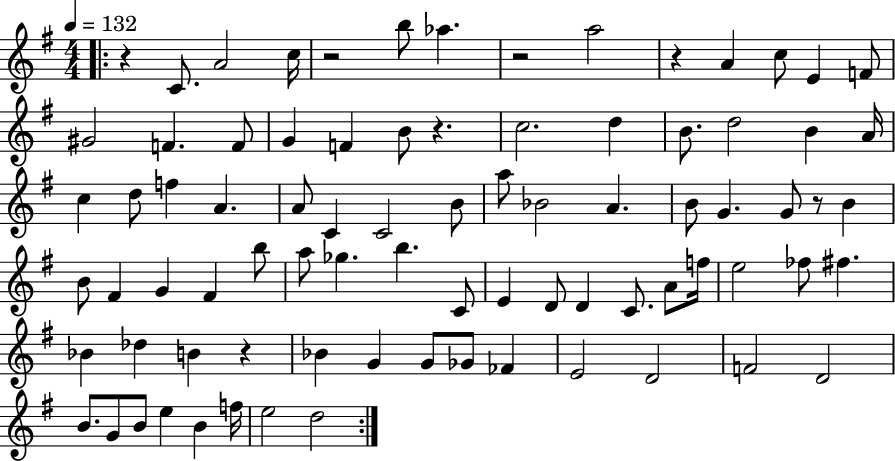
X:1
T:
M:4/4
L:1/8
Q:1/4=132
K:G
|: z2 C3/2 A4 c/2 | z4 b _a3 | z4 a4 | z2 A2 c E2 =F |
^G4 =F3 =F | G2 =F2 B z3 | c6 d2 | B3/2 d4 B2 A/2 |
c2 d =f2 A3 | A C2 C4 B | a _B4 A3 | B G3 G z B2 |
B F2 G2 F2 b | a _g3 b3 C | E2 D D2 C3/2 A =f/2 | e4 _f ^f3 |
_B2 _d2 =B2 z2 | _B2 G2 G _G _F2 | E4 D4 | =F4 D4 |
B3/2 G B e2 B2 =f/2 | e4 d4 :|